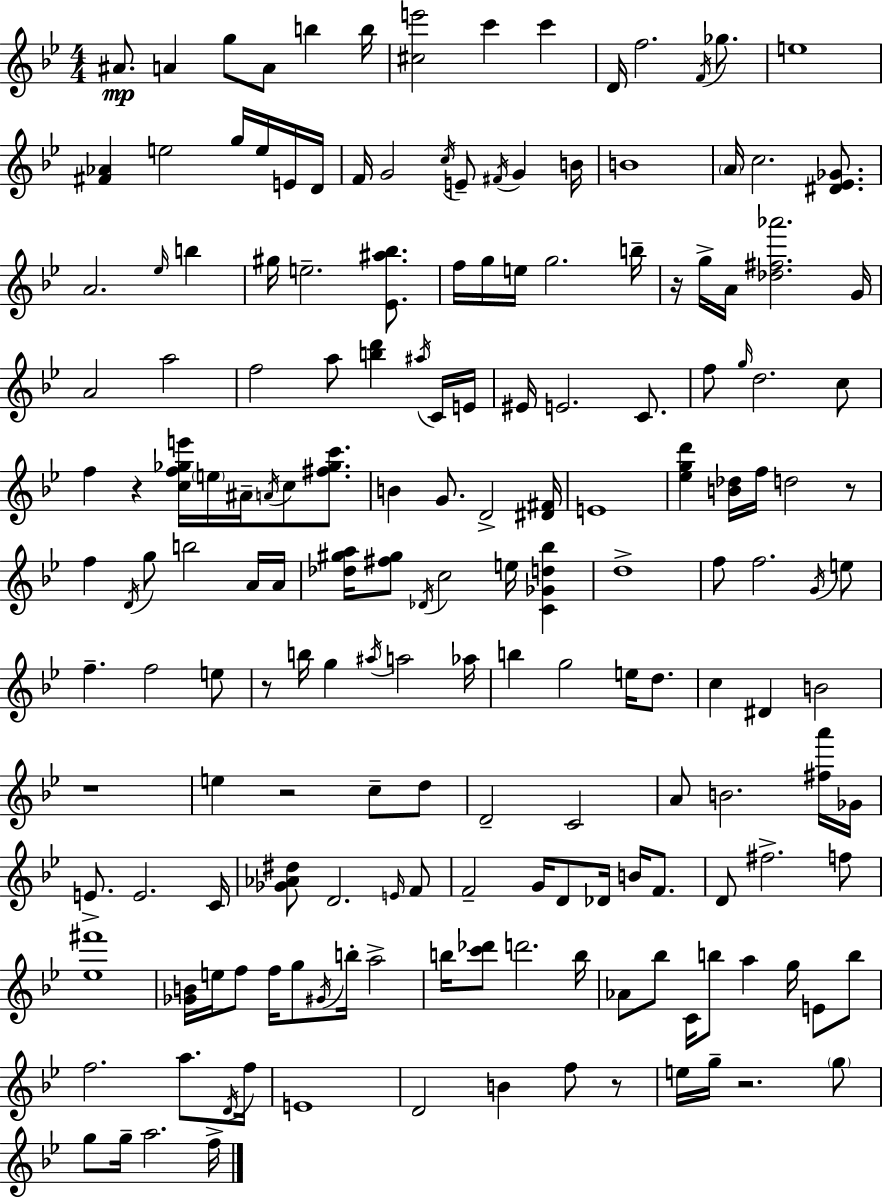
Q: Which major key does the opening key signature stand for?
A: Bb major